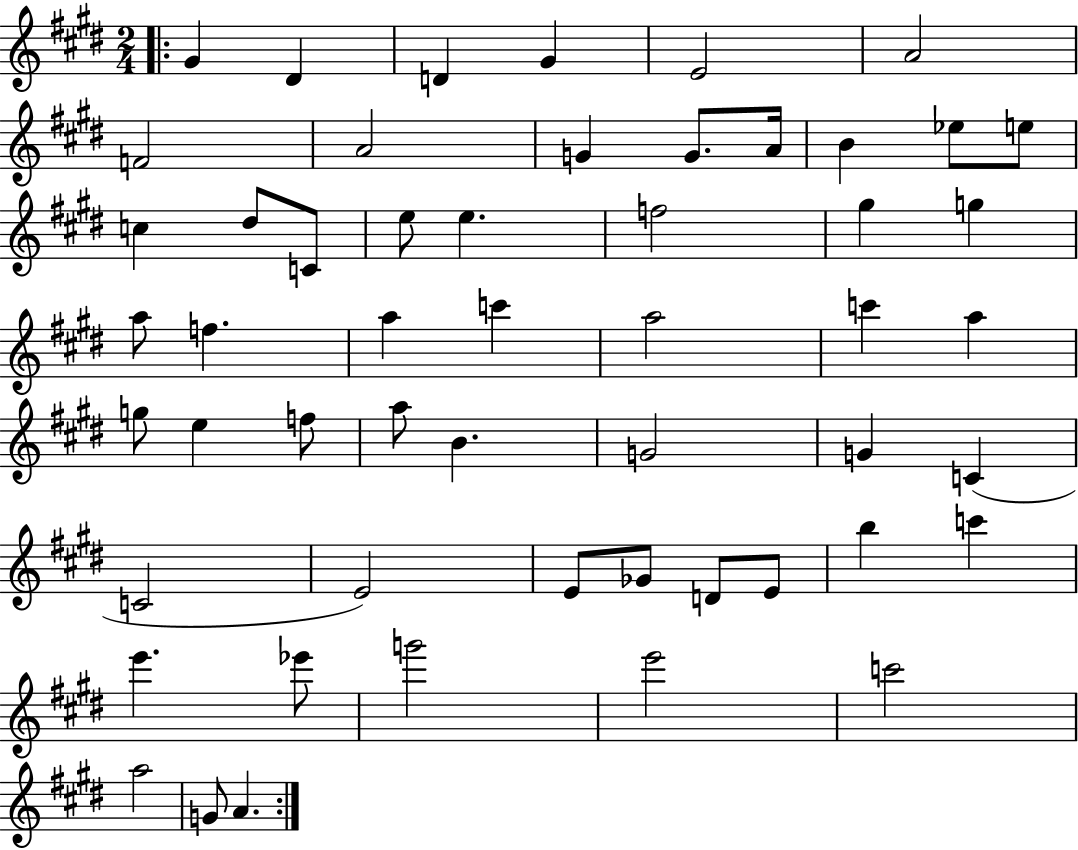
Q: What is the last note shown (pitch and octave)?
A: A4